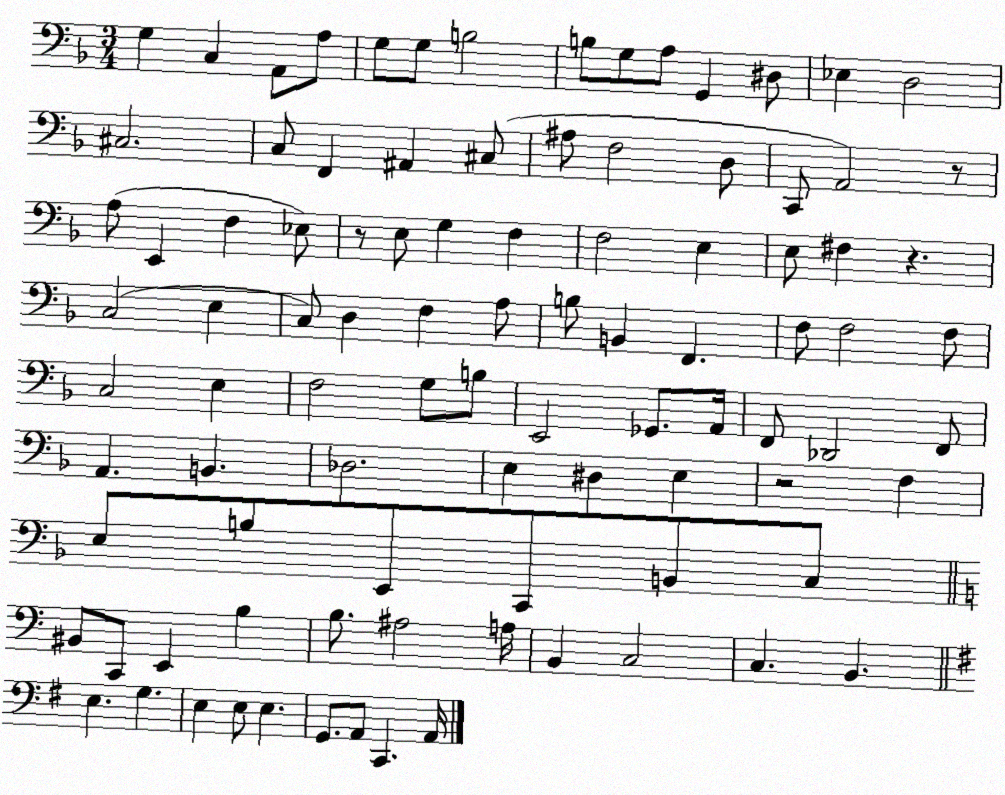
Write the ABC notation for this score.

X:1
T:
M:3/4
L:1/8
K:F clef=bass
G,2 C,2 A,, A, | G, G, =B,4 | =B, G, A, G,,2 ^D, | _E,2 D,4 |
^C,6 | C, F,,2 ^A,,2 (^C, | ^A, F,4 D, | C,, A,,4) z |
(A, E,,2 F,2 _E,) | z E, G,2 F,2 | F,4 E,2 | E, ^F,2 z3 |
(C,4 E,2 | C,) D,2 F,2 A, | =B, =B,,2 F,,3 | F, F,4 F, |
C,4 E,2 | F,4 G, =B, | E,,4 _G,,3/2 A,,/2 | F,, _D,,4 F,, |
A,,3 =B,,3 | _D,6 | E,2 ^D,2 E,2 | z4 F,2 |
E, =B, E,, C,, =B,, C, ||
K:C clef=bass
^B,, C,, E,,2 =B,2 | B,3/2 ^A,4 =A,/2 | B,,2 C,4 | C,3 B,,3 ||
K:Em clef=bass
E,3 G,3 | E,2 E, E,3 | G,,3/2 A,, C,,3 A,,/2 |]